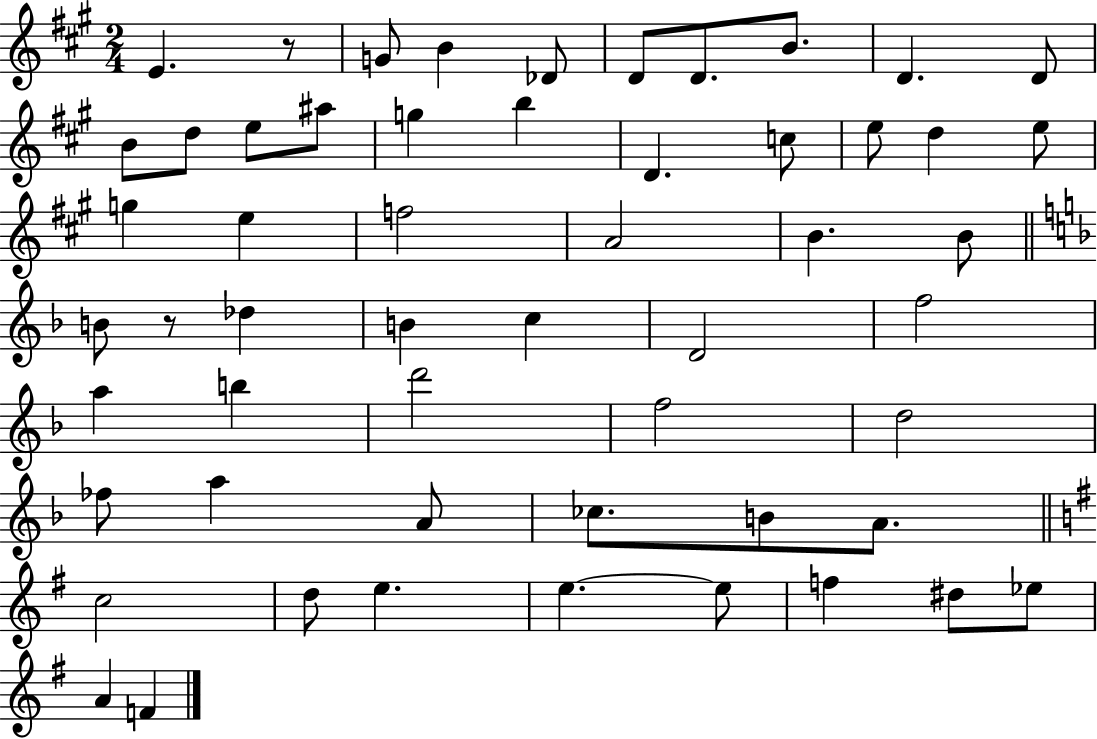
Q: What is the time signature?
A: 2/4